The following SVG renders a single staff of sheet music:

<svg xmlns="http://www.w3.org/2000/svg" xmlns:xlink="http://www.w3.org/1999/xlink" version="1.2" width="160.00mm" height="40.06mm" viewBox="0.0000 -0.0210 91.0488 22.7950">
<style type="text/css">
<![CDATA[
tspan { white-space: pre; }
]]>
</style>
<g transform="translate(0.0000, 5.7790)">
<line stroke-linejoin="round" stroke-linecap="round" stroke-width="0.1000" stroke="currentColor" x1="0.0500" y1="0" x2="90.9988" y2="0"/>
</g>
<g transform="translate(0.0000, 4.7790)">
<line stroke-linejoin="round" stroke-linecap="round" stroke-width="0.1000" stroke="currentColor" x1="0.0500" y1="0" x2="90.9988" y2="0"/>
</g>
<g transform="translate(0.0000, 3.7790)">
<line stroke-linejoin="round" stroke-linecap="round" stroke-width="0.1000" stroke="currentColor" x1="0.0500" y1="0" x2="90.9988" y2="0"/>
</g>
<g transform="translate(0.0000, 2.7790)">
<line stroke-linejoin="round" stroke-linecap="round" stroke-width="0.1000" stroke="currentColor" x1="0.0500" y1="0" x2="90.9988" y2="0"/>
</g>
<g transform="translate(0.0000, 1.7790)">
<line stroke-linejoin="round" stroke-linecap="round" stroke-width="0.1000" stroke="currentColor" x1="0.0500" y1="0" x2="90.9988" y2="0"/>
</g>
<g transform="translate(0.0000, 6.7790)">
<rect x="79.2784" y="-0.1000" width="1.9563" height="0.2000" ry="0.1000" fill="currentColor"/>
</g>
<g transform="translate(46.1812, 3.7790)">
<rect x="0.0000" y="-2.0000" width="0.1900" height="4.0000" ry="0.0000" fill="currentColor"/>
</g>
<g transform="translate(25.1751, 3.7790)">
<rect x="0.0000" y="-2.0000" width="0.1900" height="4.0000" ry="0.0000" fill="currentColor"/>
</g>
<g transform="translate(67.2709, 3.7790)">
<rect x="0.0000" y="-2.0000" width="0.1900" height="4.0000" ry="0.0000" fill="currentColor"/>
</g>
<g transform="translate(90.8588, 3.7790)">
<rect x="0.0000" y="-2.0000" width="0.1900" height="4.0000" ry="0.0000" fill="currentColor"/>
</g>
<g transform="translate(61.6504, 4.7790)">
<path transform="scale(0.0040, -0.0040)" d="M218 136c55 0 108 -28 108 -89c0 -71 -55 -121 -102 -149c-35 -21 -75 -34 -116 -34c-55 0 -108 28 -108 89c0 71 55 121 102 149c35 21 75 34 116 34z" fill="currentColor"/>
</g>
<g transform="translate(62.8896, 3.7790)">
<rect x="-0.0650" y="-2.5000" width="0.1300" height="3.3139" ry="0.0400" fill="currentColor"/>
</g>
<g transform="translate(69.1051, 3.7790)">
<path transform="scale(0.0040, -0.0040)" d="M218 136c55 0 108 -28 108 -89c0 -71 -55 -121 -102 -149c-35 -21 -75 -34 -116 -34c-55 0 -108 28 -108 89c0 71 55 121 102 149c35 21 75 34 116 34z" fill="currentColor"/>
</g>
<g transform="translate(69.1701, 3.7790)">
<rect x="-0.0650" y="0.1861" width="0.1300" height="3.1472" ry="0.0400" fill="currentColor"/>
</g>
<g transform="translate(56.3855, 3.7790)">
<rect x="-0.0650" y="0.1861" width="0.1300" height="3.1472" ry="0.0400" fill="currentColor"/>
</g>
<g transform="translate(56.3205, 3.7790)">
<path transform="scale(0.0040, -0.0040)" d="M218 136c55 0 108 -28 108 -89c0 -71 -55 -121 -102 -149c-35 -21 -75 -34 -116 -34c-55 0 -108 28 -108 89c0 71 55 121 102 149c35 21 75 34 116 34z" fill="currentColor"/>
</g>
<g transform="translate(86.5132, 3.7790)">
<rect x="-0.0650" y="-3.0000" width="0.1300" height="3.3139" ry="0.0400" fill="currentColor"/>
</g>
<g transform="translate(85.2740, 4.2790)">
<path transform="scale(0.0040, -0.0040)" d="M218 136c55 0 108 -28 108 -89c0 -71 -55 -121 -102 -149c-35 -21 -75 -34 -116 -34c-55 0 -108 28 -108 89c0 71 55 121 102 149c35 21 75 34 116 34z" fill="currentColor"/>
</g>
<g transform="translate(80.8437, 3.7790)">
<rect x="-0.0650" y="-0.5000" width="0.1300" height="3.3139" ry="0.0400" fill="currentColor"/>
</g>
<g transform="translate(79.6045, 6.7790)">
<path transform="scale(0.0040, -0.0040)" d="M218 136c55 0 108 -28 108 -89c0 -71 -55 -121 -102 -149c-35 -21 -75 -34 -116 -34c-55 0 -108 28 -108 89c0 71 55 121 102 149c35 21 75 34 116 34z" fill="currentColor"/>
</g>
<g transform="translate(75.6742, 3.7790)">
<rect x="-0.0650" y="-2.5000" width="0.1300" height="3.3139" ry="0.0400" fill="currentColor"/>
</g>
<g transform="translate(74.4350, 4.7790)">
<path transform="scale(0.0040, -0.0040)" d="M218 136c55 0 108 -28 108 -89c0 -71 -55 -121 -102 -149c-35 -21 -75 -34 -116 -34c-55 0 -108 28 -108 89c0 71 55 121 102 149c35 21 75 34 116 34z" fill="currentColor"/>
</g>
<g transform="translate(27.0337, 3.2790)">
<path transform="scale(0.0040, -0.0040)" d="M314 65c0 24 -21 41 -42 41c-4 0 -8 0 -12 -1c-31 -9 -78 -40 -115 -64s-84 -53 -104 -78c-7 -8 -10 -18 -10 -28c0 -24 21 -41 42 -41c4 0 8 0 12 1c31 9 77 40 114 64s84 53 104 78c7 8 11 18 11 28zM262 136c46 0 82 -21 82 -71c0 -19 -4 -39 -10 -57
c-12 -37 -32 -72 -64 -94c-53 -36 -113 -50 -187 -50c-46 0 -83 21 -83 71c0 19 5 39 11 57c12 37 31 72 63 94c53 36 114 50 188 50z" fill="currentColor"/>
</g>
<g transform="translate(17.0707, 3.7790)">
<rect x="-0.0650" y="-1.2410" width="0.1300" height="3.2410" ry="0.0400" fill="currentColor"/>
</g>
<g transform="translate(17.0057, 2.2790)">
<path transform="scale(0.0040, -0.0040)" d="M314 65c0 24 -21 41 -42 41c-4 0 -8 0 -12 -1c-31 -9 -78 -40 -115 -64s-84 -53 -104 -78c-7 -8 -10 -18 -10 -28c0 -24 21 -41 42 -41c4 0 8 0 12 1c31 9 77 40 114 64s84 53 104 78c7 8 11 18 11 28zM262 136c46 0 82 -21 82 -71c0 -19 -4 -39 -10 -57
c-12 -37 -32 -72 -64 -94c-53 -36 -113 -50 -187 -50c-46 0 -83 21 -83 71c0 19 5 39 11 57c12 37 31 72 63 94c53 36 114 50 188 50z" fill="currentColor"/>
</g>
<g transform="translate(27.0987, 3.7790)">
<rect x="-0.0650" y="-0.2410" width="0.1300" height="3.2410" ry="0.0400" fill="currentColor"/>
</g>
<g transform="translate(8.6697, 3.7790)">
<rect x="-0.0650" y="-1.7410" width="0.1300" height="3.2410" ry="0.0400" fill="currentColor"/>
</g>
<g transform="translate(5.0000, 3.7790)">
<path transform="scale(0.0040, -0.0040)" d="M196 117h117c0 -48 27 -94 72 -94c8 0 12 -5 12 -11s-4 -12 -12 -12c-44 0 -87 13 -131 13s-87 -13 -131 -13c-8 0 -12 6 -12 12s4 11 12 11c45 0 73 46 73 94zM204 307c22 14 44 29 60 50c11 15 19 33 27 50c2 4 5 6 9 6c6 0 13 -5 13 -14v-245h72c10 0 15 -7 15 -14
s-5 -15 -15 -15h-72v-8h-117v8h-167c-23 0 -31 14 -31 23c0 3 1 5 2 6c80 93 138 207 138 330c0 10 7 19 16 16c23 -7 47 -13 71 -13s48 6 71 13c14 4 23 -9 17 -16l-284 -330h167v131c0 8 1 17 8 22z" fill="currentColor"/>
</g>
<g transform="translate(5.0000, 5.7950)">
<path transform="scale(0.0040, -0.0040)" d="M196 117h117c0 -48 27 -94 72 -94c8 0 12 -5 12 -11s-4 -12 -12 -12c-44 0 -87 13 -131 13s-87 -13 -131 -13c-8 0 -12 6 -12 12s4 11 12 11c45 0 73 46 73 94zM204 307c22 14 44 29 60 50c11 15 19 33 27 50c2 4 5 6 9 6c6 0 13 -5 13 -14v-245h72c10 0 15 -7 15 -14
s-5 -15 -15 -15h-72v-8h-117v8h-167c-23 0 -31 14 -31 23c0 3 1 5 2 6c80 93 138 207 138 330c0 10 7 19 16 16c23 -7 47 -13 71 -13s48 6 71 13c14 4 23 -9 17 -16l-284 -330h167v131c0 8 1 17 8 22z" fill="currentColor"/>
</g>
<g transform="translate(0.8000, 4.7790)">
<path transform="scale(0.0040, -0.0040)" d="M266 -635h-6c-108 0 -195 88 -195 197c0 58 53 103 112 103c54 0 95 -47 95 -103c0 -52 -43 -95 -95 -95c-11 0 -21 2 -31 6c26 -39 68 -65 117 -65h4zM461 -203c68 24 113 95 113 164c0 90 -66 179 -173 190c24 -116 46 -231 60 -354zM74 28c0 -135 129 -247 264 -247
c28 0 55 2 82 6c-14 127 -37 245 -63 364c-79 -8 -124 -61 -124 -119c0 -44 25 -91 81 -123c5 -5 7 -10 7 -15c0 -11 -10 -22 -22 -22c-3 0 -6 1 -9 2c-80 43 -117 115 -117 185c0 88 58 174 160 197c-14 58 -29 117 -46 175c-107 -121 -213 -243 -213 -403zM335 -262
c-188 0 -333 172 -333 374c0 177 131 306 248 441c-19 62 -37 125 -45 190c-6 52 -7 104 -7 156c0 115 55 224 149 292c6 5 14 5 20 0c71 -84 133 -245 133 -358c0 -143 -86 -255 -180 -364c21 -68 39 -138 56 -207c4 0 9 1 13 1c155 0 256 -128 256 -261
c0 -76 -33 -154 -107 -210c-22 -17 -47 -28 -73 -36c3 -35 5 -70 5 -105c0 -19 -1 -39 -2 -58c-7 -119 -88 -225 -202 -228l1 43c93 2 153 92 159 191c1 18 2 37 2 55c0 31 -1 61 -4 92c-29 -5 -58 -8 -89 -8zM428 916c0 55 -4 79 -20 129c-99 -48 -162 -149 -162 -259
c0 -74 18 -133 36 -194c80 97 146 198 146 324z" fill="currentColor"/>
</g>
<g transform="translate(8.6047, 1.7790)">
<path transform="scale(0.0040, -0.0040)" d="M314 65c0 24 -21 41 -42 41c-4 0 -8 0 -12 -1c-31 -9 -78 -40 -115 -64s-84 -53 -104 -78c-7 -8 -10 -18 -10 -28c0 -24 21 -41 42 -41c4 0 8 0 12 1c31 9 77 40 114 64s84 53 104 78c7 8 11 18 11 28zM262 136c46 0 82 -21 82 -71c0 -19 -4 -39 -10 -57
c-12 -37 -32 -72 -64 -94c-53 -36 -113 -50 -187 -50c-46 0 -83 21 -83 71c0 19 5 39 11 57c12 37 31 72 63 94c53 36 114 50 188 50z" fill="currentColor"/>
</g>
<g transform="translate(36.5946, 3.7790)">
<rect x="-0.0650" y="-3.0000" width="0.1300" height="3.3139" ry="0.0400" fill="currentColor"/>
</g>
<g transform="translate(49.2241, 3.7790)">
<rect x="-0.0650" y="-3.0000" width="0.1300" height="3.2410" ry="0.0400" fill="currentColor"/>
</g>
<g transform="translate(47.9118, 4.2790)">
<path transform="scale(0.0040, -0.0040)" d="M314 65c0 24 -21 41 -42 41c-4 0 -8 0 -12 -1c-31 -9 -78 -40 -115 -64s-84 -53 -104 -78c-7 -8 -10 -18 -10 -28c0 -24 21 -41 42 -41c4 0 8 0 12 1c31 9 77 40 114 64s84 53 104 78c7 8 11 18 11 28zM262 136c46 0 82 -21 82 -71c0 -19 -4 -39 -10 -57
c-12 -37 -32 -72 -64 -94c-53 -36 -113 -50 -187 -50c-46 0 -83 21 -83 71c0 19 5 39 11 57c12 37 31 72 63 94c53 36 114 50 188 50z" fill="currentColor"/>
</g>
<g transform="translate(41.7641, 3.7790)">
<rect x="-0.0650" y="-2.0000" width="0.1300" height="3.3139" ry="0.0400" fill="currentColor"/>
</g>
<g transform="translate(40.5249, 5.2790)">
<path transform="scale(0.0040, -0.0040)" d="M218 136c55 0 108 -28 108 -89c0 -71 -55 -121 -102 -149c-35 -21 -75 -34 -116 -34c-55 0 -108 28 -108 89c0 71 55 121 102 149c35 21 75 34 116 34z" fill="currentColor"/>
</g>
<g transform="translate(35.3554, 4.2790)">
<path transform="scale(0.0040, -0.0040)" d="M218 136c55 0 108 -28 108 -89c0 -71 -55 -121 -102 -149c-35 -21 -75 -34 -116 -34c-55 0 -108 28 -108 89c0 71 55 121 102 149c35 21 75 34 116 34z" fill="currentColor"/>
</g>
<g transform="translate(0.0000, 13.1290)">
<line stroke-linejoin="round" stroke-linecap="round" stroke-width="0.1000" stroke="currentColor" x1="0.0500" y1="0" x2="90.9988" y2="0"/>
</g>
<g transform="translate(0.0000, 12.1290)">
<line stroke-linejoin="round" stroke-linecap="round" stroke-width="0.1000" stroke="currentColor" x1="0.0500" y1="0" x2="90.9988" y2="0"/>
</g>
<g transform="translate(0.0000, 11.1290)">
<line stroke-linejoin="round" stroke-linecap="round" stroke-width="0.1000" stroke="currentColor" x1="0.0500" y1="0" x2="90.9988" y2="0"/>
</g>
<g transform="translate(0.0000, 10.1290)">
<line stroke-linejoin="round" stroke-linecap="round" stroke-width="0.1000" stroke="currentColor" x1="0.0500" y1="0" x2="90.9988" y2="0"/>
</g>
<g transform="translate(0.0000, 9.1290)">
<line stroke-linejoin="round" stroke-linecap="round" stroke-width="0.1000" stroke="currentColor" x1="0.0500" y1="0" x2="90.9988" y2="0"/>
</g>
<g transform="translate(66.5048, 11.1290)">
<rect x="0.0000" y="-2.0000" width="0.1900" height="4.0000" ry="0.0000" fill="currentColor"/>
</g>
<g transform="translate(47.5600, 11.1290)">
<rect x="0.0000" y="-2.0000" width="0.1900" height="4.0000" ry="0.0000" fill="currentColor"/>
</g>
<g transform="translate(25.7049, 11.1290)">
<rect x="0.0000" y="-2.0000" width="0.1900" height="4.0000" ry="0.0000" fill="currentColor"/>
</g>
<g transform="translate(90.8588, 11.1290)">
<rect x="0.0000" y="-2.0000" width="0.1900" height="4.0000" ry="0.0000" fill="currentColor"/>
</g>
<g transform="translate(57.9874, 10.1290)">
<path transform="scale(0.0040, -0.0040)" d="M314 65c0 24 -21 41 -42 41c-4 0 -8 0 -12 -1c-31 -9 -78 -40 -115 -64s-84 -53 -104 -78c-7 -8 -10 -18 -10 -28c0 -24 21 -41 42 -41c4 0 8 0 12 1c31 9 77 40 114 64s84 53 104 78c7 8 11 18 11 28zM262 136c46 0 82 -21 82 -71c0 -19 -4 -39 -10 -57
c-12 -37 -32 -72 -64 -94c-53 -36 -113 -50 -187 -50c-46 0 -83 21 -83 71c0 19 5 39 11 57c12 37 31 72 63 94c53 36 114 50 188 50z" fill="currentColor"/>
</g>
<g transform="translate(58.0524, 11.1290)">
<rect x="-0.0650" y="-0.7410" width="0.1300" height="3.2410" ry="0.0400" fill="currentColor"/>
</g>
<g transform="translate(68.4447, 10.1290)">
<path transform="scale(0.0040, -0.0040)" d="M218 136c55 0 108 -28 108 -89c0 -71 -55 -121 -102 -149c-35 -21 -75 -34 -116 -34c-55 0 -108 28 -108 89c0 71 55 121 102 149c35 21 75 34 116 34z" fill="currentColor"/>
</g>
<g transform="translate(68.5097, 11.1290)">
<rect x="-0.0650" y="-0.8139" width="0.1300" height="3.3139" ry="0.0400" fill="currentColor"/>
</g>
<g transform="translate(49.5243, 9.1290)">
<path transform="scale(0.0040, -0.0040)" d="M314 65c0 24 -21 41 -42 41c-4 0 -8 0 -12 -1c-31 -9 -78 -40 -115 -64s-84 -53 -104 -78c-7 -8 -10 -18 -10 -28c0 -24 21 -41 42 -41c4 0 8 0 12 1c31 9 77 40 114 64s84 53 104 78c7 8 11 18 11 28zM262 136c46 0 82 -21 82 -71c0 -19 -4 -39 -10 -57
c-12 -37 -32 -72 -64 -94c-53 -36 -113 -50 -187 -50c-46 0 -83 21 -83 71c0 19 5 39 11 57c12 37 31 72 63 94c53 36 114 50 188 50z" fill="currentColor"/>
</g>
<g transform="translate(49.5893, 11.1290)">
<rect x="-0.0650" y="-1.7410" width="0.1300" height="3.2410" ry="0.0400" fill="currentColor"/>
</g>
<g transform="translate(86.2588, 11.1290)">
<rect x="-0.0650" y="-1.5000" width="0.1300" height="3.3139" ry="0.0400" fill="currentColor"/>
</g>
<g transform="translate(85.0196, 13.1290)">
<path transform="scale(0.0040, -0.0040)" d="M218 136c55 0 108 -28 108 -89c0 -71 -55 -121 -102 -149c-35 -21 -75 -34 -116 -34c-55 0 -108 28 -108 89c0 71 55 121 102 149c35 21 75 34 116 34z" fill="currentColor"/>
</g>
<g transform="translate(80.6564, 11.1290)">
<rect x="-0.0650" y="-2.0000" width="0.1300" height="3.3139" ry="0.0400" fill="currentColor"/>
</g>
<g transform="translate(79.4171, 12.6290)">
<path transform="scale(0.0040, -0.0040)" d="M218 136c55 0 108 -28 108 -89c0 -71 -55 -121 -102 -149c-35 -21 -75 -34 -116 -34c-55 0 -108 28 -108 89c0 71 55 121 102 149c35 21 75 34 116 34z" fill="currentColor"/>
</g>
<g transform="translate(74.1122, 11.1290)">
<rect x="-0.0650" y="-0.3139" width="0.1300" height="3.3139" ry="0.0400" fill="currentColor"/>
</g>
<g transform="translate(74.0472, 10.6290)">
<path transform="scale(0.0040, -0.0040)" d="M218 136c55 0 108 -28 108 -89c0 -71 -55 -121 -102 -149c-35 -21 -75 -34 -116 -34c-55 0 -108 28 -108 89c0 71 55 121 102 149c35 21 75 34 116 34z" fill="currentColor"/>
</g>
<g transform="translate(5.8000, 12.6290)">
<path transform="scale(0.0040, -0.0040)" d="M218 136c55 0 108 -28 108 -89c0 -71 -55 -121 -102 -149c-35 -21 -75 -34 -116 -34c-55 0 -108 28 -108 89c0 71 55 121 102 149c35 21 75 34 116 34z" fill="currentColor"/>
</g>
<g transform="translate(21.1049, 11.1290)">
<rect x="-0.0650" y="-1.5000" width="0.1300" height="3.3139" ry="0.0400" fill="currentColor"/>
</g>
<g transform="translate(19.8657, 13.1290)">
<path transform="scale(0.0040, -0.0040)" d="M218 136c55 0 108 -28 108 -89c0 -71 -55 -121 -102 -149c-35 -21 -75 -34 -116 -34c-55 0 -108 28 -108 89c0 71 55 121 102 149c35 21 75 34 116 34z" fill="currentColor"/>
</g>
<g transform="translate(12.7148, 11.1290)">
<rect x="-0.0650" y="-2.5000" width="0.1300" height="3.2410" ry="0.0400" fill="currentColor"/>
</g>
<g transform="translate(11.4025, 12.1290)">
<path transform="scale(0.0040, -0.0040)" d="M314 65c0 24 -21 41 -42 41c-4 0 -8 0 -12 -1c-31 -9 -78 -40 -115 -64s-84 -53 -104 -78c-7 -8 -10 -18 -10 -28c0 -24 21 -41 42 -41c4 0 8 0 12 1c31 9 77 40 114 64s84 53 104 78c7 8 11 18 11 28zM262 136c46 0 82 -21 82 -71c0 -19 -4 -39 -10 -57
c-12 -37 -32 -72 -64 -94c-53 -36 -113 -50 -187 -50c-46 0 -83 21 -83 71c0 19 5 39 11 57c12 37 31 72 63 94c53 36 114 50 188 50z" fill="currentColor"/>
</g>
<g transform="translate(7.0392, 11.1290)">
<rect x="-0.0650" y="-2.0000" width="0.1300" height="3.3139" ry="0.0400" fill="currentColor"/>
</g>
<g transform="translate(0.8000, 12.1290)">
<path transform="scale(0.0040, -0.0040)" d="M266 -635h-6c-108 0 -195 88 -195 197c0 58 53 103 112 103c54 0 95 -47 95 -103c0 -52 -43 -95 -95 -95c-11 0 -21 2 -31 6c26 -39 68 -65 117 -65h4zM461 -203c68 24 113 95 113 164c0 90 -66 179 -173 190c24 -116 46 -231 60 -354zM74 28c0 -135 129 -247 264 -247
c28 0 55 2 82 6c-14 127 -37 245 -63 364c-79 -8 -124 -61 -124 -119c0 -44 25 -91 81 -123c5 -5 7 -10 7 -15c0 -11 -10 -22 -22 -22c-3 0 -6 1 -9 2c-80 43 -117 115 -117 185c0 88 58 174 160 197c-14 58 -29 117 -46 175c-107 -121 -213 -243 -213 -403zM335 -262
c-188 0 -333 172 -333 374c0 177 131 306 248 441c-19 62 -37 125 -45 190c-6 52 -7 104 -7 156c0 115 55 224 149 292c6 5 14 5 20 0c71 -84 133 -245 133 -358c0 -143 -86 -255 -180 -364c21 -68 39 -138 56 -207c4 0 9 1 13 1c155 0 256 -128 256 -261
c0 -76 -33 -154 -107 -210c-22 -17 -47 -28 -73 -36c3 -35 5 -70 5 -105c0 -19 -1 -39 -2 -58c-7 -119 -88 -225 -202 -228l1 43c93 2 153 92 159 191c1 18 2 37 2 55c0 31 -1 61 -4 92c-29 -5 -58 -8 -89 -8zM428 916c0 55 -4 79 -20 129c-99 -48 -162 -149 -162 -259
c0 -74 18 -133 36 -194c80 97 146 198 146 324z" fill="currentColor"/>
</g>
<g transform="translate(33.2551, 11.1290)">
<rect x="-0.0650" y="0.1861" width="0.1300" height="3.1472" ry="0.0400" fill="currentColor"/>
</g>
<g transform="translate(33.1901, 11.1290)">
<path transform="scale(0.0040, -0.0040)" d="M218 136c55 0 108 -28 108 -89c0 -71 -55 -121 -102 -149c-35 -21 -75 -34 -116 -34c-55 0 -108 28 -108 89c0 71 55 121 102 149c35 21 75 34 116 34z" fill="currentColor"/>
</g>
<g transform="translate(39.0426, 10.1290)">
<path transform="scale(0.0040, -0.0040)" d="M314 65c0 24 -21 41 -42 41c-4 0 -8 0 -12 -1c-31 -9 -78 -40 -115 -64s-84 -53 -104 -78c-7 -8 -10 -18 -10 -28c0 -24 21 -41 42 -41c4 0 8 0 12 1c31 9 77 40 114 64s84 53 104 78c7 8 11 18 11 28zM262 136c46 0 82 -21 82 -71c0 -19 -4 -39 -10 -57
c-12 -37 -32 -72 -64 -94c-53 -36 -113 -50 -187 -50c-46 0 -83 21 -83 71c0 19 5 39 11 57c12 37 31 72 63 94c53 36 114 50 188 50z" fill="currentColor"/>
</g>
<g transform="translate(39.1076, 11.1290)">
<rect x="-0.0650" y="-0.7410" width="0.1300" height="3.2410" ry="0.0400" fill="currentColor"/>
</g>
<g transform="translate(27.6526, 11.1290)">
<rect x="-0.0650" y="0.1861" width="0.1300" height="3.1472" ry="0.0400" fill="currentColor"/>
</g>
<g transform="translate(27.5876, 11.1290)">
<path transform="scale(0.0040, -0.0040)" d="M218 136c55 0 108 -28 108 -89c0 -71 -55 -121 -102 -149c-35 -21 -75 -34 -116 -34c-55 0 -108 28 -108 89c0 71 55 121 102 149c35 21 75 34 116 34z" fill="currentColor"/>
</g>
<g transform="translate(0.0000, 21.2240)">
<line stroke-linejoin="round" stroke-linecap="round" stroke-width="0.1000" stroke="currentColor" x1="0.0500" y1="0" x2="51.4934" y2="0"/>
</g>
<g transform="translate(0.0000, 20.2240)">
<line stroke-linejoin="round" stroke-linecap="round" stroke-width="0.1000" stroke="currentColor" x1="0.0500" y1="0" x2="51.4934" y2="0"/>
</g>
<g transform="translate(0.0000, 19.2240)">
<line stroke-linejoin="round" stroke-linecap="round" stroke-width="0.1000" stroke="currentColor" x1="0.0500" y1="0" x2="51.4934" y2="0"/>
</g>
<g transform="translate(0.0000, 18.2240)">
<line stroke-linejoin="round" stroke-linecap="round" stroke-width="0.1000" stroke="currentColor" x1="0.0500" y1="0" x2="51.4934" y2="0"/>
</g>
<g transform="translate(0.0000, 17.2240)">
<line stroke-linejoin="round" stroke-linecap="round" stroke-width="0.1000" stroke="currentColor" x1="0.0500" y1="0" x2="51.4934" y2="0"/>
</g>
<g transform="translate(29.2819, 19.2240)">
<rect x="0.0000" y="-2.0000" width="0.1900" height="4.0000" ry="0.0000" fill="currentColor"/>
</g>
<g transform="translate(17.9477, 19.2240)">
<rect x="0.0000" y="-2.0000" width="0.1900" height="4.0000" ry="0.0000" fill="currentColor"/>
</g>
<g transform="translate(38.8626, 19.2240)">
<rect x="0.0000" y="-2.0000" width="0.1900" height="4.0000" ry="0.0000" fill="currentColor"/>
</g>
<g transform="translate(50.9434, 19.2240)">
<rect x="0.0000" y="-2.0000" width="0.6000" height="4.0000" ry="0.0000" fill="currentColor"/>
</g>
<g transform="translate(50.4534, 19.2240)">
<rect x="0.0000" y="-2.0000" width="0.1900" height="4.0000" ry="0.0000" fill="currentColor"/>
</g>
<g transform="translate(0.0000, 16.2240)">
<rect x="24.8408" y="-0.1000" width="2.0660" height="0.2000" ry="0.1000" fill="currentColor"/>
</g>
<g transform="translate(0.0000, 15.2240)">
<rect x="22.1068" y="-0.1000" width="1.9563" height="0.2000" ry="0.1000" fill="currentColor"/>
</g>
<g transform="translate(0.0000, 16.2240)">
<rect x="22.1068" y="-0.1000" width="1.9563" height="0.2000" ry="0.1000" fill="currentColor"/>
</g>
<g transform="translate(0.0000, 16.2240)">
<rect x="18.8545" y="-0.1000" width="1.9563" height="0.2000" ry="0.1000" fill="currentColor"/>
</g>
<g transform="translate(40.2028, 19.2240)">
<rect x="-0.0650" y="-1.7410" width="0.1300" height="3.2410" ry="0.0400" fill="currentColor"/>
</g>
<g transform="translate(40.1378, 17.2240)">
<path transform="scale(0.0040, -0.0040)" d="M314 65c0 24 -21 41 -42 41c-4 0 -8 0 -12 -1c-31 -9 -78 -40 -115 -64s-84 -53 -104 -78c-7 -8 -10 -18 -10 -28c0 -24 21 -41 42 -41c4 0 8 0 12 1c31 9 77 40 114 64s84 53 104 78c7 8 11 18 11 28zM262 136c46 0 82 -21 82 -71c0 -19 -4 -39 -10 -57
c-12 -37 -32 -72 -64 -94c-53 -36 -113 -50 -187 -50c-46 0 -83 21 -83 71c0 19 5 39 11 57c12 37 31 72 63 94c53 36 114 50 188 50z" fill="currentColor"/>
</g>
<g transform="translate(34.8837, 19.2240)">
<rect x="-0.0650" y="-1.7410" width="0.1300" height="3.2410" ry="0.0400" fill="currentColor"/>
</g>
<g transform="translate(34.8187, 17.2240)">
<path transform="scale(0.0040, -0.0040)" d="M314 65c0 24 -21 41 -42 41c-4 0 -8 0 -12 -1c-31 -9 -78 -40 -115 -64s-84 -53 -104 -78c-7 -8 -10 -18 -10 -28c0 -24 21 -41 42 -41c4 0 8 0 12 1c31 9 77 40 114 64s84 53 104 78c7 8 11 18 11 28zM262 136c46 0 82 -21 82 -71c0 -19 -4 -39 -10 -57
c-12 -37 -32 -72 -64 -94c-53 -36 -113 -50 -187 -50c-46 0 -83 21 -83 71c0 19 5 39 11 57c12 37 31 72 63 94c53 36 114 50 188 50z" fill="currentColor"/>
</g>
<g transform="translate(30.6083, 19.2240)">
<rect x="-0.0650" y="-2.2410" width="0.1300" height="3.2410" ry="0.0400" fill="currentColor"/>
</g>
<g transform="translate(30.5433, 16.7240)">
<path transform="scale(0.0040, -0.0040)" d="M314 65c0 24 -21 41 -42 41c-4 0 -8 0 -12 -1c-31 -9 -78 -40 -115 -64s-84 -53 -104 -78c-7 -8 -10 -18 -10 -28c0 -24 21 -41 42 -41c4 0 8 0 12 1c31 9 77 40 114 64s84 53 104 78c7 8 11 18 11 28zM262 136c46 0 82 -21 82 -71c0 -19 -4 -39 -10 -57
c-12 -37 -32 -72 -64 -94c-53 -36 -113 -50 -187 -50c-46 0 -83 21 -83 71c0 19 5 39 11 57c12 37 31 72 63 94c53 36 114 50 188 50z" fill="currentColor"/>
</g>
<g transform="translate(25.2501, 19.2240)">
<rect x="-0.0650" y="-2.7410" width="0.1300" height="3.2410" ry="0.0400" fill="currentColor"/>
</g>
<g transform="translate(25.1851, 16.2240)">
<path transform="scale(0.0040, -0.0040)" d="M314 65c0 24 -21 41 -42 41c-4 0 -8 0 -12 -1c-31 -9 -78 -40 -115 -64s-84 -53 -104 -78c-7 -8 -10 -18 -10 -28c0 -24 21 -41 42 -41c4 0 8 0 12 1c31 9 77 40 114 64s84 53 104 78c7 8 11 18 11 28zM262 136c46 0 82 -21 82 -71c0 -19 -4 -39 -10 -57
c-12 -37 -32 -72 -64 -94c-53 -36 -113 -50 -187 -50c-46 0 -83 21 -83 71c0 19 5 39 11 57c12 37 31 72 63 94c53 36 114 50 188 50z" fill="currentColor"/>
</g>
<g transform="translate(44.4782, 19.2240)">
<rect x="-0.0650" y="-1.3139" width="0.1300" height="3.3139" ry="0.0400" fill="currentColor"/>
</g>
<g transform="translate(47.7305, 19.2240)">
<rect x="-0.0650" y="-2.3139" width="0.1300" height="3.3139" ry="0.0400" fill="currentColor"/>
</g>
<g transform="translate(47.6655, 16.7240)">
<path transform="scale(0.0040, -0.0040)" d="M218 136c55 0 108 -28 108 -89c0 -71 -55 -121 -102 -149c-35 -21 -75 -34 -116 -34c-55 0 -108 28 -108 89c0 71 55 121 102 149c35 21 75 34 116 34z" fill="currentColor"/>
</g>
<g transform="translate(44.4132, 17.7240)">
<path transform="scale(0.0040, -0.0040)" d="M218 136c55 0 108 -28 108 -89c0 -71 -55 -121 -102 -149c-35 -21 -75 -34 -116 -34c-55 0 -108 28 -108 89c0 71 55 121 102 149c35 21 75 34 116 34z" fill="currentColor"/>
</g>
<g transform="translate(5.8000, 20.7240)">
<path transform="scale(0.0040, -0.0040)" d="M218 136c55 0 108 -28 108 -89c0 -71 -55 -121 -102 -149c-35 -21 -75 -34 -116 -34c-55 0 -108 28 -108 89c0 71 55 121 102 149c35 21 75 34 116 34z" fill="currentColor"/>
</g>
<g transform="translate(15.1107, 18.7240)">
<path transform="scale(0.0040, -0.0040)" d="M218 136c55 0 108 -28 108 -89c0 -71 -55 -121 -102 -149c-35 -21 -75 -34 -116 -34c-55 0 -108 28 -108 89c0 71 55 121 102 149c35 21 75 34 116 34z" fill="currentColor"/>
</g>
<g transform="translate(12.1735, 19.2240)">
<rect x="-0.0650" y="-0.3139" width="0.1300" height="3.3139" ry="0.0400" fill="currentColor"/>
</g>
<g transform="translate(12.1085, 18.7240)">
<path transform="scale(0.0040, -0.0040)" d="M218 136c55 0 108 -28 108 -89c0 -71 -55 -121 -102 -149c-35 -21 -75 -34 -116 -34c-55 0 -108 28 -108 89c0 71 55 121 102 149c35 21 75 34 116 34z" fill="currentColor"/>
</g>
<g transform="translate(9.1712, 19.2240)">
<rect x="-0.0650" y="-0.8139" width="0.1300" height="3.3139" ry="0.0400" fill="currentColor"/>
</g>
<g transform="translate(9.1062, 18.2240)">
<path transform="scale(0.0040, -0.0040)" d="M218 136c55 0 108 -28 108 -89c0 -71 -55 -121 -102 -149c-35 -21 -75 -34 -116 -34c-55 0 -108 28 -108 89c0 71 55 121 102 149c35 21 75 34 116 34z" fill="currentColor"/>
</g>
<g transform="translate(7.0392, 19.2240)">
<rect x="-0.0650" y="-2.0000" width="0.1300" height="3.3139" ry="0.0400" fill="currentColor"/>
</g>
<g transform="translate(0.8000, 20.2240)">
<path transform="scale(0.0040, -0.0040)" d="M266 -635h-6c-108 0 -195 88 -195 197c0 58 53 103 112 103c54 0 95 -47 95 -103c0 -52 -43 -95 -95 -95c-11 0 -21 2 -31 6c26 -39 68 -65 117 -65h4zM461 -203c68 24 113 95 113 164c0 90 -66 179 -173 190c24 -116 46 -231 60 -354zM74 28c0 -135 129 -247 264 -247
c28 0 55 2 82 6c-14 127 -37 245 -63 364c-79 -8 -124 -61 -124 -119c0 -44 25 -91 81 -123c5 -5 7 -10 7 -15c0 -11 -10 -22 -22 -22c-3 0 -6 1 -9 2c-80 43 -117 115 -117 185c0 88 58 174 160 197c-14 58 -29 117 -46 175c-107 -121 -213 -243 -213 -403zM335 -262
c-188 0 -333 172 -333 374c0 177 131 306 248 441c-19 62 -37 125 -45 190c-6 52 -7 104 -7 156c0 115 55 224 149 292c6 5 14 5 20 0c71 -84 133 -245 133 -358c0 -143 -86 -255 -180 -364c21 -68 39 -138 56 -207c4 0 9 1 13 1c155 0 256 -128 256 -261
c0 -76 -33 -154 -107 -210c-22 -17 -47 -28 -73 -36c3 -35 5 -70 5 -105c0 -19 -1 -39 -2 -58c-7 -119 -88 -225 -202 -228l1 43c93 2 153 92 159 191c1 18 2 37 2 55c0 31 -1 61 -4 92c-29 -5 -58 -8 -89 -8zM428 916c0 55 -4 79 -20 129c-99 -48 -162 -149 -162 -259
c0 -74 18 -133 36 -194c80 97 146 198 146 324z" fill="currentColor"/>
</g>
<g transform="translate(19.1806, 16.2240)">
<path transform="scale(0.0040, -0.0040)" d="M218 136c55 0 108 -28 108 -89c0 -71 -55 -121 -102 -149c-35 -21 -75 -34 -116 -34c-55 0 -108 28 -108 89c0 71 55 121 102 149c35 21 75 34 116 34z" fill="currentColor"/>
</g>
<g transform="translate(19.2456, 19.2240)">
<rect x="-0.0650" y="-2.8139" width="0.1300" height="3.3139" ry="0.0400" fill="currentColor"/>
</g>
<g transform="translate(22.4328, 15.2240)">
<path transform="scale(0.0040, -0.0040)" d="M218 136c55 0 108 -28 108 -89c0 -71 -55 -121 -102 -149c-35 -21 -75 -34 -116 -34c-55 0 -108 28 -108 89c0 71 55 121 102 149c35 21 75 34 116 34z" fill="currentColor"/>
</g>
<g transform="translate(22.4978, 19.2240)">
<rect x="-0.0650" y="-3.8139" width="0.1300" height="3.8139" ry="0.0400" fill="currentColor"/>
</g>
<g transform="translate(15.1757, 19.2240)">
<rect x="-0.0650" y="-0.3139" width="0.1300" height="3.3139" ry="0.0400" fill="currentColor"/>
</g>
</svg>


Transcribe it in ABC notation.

X:1
T:
M:4/4
L:1/8
K:C
f4 e4 | c4 A2 F2 | A4 B2 G2 | B2 G2 C2 A2 |
F2 G4 E2 | B2 B2 d4 | f4 d4 | d2 c2 F2 E2 |
F2 d2 c2 c2 | a2 c'2 a4 | g4 f4 | f4 e2 g2 |]